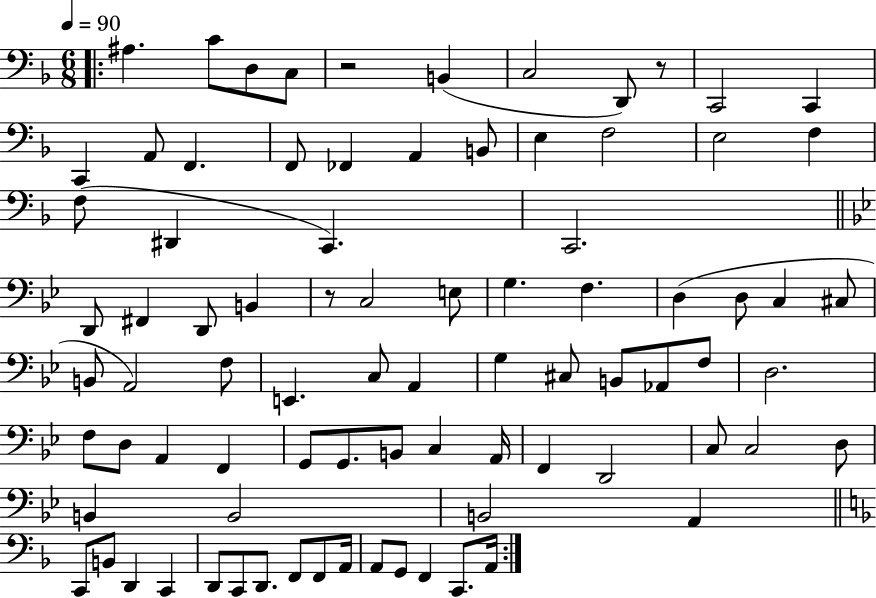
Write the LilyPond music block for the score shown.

{
  \clef bass
  \numericTimeSignature
  \time 6/8
  \key f \major
  \tempo 4 = 90
  \repeat volta 2 { \bar ".|:" ais4. c'8 d8 c8 | r2 b,4( | c2 d,8) r8 | c,2 c,4 | \break c,4 a,8 f,4. | f,8 fes,4 a,4 b,8 | e4 f2 | e2 f4 | \break f8( dis,4 c,4.) | c,2. | \bar "||" \break \key bes \major d,8 fis,4 d,8 b,4 | r8 c2 e8 | g4. f4. | d4( d8 c4 cis8 | \break b,8 a,2) f8 | e,4. c8 a,4 | g4 cis8 b,8 aes,8 f8 | d2. | \break f8 d8 a,4 f,4 | g,8 g,8. b,8 c4 a,16 | f,4 d,2 | c8 c2 d8 | \break b,4 b,2 | b,2 a,4 | \bar "||" \break \key f \major c,8 b,8 d,4 c,4 | d,8 c,8 d,8. f,8 f,8 a,16 | a,8 g,8 f,4 c,8. a,16 | }
}